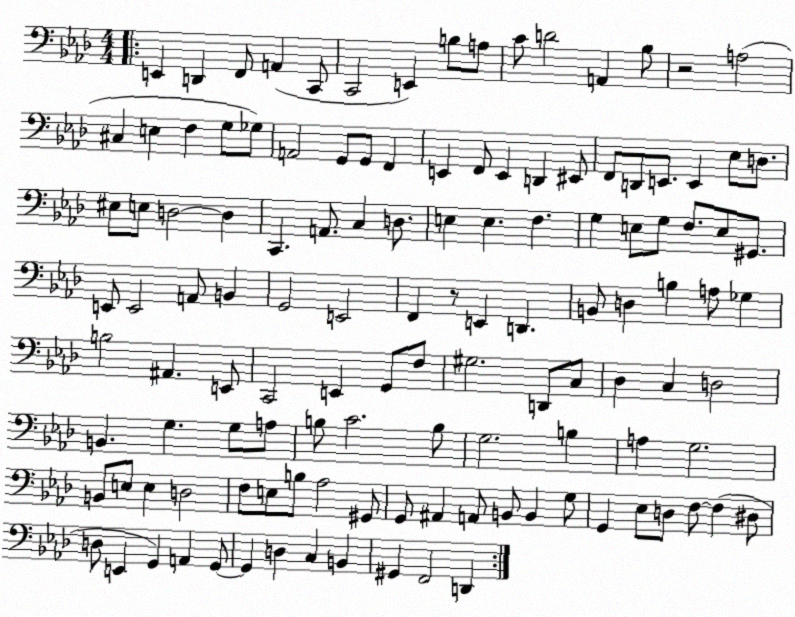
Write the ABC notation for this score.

X:1
T:
M:4/4
L:1/8
K:Ab clef=bass
|: =E,,2 =D,,2 F,, (=A,,2 C,, | C,,4 =E,,2) =B, =A, | C =D4 =A,,2 B, | z4 (=A,4 |
^C,2 =E,2 F,2 G, _G,) | =A,,4 G,, G,, F,,2 | =E,,2 F,, =E,,2 =D,,2 ^E,, | F,, =D,, =E,,3/2 =E,,2 _E, =D,3/2 |
^E, =E, =D,4- =D,2 | C,,3 =A,,3/2 C,2 =D,3/2 | =E,2 =E,3 F,3 | G,2 =E, G, F,3/2 =E, ^G,,3/2 |
=E,, =E,,4 =A,, =B,,2 | G,,4 =E,,4 | F,,2 z =E,,2 =D,,3 | =B,, =D,2 =B,2 =A, _G,2 |
=B,4 ^A,,3 =E,, | C,,4 =E,,2 G,, F, | ^G,6 =D,, C, | D,2 C,2 =D,4 |
=B,,3 G,3 G, =A, | =B, C6 =B, | G,6 =B,2 | =A,2 G,6 |
=B,, =E, =E,2 =D,4 | F, =E, =B, A,4 ^G,, | G,, ^A,,2 =A,, =B,, =B,,2 G, | G,,2 E, =D, F,- (F,2 ^D, |
=D, =E,,2 G,,2) =A,,2 G,,- | G,,2 =D,2 C,2 =B,,2 | ^G,,2 F,,4 =D,,2 :|